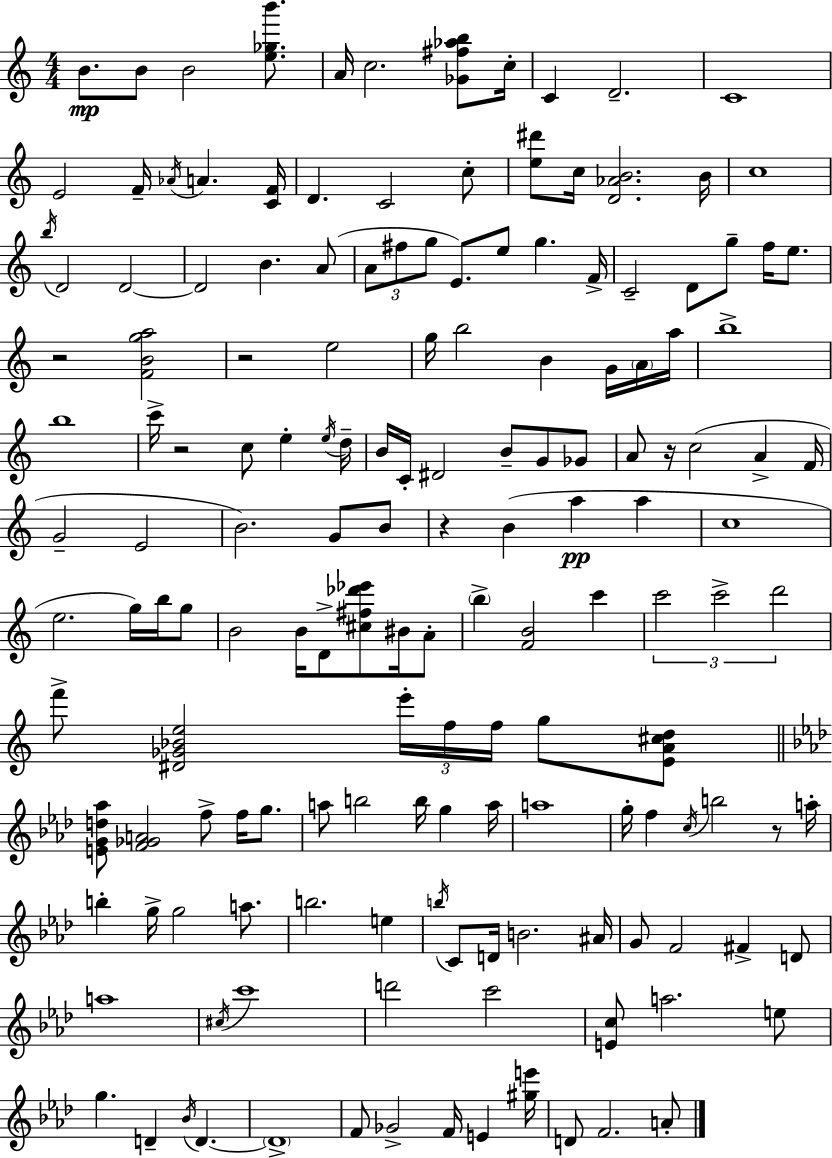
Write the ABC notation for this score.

X:1
T:
M:4/4
L:1/8
K:Am
!mp!B3/2 B B4 [e_gb']3/2 | A/2 c6 [_G^f_ab] .c/2 | C2 !tenuto!D6 | C8 |
E4 !tenuto!F/2 {/_A/2} =A3 [CF]/2 | D3 C4 .c | [e^d'] c/2 [=D_AB]6 B/2 | c8 |
{/b/2} D4 D4- | D4 B3 (A | (3A ^f g E3/2) e g3 !accent!=F/2 | !tenuto!C4 D !tenuto!g f/2 e3/2 |
z4 [FBga]4 | z4 e4 | g/2 b4 B2 G/2 A/2 a/2 | !accent!b8 |
b8 | !accent!c'/2 z4 c .e2 {/e/2} !tenuto!d/2 | B/2 .C/2 ^D4 !tenuto!B G _G | A z/2 (c4 !accent!A2 F/2 |
!tenuto!G4 E4 | B6) G B | z2 (B2 !pp!a2 a2 | c8 |
e6 g/2) b/2 g | B4 B/2 !accent!D [^c^f_d'_e'] ^B/2 .A | !accent!b2 [FB]4 c'2 | (3c'4 !accent!c'4 d'4 |
!accent!f' [^D_G_Be]4 (3.e'/2 f/2 f/2 =g [EA^c=d] ||
K:Fm
[=EG=da] [F_G=A]4 !accent!f f/2 =g3/2 | =a =b4 =b/2 g2 =a/2 | =a8 | .g/2 f2 {/c/2} =b4 z .=a/2 |
.=b2 !accent!g/2 g4 =a3/2 | =b6 =e2 | {/=b/2} C =D/2 =B6 ^A/2 | G F4 !accent!^F2 =D |
=a8 | {/^c/2} =c'8 | =d'4 c'4 | [=Ec] =a6 =e |
g3 !tenuto!=D2 {/B/2} =D3- | !accent!=D8 | F !accent!_G4 F/2 =E2 [^g=e']/2 | =D F6 .=A |]